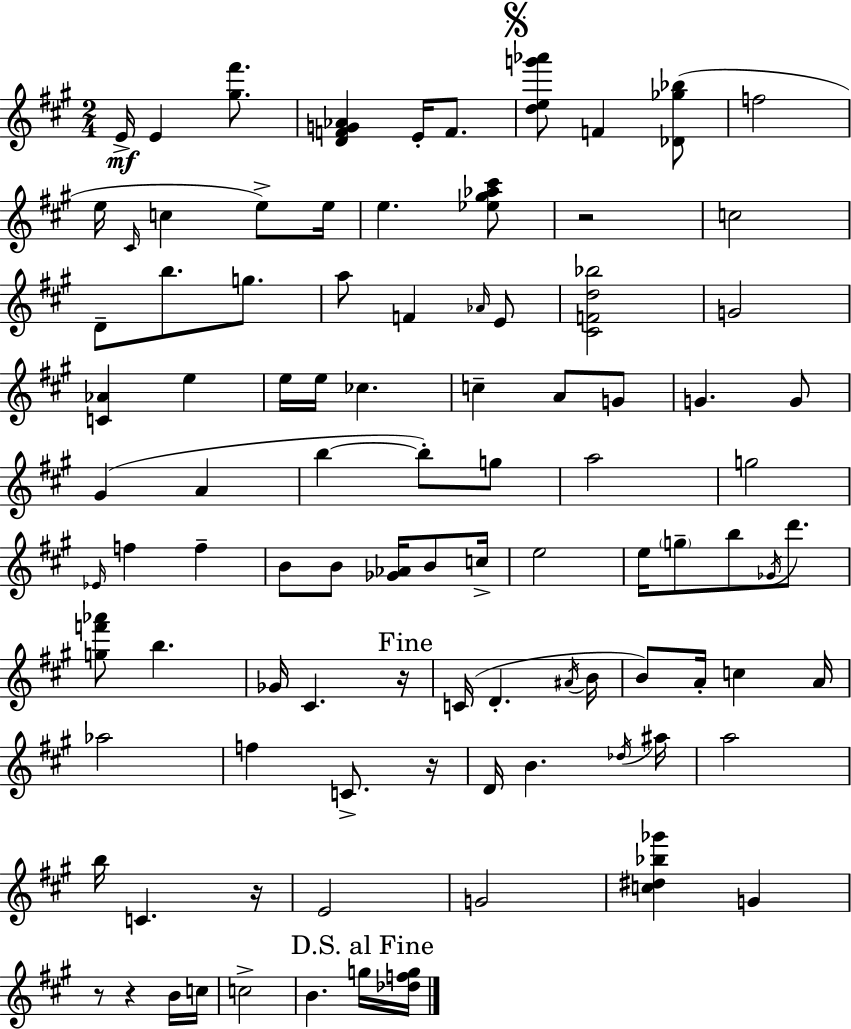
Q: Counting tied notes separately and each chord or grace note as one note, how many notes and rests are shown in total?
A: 96